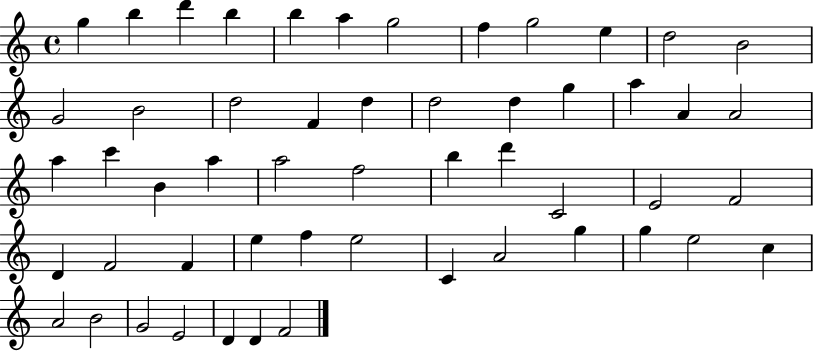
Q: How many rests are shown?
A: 0